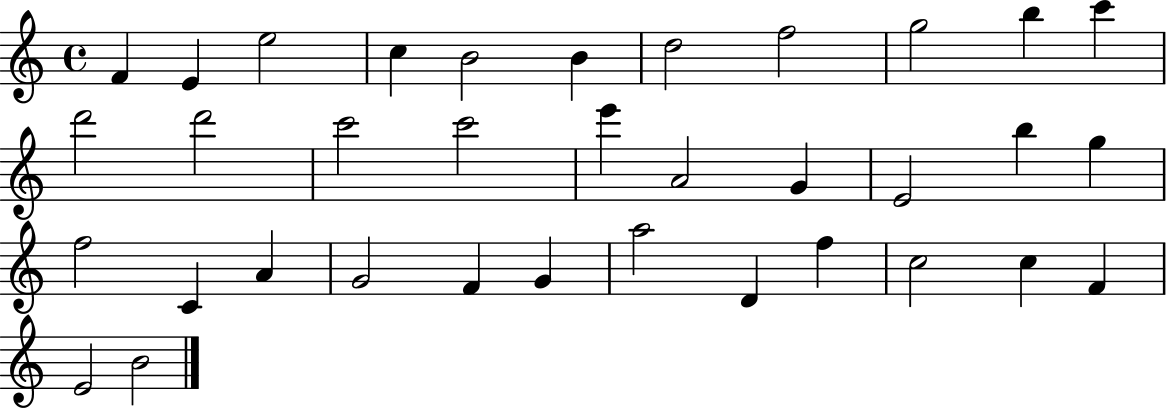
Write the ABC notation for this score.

X:1
T:
M:C
L:1/8
K:C
F2 E2 e4 | c2 B4 B2 | d4 f4 | g4 b2 c'2 |
d'4 d'4 | c'4 c'4 | e'2 A4 G2 | E4 b2 g2 |
f4 C2 A2 | G4 F2 G2 | a4 D2 f2 | c4 c2 F2 |
E4 B4 |]